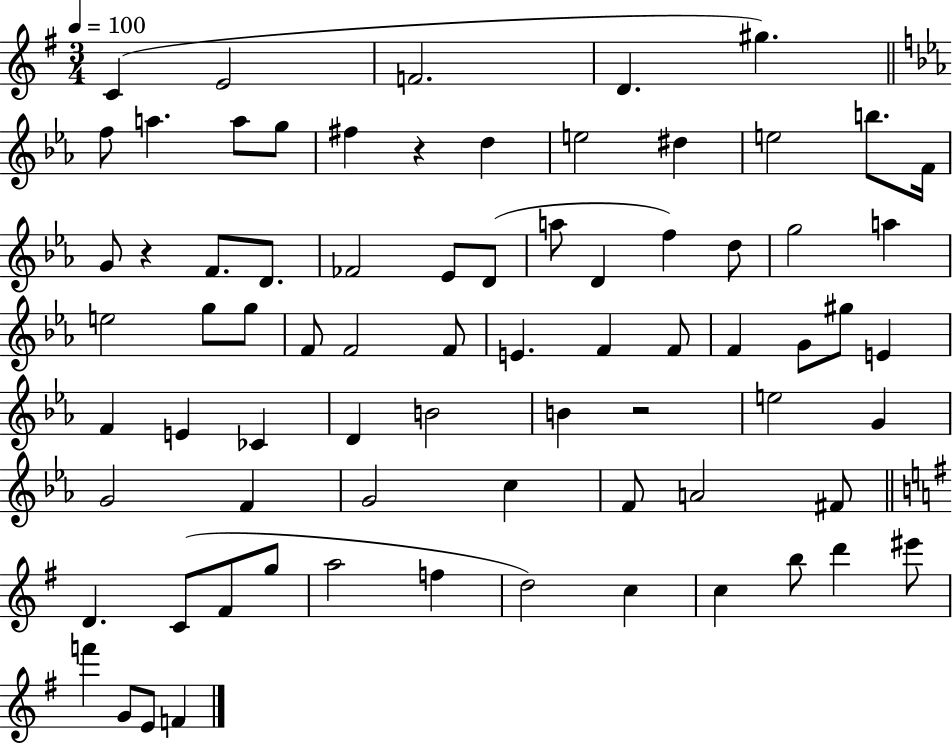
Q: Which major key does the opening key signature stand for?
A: G major